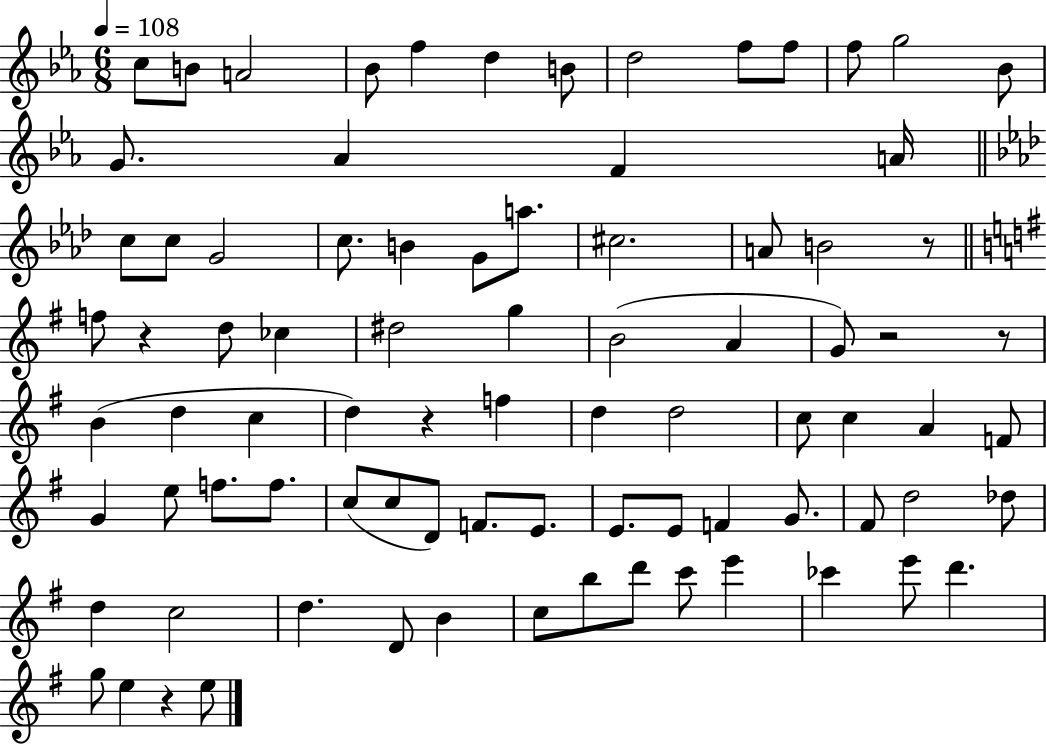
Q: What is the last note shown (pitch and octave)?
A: E5